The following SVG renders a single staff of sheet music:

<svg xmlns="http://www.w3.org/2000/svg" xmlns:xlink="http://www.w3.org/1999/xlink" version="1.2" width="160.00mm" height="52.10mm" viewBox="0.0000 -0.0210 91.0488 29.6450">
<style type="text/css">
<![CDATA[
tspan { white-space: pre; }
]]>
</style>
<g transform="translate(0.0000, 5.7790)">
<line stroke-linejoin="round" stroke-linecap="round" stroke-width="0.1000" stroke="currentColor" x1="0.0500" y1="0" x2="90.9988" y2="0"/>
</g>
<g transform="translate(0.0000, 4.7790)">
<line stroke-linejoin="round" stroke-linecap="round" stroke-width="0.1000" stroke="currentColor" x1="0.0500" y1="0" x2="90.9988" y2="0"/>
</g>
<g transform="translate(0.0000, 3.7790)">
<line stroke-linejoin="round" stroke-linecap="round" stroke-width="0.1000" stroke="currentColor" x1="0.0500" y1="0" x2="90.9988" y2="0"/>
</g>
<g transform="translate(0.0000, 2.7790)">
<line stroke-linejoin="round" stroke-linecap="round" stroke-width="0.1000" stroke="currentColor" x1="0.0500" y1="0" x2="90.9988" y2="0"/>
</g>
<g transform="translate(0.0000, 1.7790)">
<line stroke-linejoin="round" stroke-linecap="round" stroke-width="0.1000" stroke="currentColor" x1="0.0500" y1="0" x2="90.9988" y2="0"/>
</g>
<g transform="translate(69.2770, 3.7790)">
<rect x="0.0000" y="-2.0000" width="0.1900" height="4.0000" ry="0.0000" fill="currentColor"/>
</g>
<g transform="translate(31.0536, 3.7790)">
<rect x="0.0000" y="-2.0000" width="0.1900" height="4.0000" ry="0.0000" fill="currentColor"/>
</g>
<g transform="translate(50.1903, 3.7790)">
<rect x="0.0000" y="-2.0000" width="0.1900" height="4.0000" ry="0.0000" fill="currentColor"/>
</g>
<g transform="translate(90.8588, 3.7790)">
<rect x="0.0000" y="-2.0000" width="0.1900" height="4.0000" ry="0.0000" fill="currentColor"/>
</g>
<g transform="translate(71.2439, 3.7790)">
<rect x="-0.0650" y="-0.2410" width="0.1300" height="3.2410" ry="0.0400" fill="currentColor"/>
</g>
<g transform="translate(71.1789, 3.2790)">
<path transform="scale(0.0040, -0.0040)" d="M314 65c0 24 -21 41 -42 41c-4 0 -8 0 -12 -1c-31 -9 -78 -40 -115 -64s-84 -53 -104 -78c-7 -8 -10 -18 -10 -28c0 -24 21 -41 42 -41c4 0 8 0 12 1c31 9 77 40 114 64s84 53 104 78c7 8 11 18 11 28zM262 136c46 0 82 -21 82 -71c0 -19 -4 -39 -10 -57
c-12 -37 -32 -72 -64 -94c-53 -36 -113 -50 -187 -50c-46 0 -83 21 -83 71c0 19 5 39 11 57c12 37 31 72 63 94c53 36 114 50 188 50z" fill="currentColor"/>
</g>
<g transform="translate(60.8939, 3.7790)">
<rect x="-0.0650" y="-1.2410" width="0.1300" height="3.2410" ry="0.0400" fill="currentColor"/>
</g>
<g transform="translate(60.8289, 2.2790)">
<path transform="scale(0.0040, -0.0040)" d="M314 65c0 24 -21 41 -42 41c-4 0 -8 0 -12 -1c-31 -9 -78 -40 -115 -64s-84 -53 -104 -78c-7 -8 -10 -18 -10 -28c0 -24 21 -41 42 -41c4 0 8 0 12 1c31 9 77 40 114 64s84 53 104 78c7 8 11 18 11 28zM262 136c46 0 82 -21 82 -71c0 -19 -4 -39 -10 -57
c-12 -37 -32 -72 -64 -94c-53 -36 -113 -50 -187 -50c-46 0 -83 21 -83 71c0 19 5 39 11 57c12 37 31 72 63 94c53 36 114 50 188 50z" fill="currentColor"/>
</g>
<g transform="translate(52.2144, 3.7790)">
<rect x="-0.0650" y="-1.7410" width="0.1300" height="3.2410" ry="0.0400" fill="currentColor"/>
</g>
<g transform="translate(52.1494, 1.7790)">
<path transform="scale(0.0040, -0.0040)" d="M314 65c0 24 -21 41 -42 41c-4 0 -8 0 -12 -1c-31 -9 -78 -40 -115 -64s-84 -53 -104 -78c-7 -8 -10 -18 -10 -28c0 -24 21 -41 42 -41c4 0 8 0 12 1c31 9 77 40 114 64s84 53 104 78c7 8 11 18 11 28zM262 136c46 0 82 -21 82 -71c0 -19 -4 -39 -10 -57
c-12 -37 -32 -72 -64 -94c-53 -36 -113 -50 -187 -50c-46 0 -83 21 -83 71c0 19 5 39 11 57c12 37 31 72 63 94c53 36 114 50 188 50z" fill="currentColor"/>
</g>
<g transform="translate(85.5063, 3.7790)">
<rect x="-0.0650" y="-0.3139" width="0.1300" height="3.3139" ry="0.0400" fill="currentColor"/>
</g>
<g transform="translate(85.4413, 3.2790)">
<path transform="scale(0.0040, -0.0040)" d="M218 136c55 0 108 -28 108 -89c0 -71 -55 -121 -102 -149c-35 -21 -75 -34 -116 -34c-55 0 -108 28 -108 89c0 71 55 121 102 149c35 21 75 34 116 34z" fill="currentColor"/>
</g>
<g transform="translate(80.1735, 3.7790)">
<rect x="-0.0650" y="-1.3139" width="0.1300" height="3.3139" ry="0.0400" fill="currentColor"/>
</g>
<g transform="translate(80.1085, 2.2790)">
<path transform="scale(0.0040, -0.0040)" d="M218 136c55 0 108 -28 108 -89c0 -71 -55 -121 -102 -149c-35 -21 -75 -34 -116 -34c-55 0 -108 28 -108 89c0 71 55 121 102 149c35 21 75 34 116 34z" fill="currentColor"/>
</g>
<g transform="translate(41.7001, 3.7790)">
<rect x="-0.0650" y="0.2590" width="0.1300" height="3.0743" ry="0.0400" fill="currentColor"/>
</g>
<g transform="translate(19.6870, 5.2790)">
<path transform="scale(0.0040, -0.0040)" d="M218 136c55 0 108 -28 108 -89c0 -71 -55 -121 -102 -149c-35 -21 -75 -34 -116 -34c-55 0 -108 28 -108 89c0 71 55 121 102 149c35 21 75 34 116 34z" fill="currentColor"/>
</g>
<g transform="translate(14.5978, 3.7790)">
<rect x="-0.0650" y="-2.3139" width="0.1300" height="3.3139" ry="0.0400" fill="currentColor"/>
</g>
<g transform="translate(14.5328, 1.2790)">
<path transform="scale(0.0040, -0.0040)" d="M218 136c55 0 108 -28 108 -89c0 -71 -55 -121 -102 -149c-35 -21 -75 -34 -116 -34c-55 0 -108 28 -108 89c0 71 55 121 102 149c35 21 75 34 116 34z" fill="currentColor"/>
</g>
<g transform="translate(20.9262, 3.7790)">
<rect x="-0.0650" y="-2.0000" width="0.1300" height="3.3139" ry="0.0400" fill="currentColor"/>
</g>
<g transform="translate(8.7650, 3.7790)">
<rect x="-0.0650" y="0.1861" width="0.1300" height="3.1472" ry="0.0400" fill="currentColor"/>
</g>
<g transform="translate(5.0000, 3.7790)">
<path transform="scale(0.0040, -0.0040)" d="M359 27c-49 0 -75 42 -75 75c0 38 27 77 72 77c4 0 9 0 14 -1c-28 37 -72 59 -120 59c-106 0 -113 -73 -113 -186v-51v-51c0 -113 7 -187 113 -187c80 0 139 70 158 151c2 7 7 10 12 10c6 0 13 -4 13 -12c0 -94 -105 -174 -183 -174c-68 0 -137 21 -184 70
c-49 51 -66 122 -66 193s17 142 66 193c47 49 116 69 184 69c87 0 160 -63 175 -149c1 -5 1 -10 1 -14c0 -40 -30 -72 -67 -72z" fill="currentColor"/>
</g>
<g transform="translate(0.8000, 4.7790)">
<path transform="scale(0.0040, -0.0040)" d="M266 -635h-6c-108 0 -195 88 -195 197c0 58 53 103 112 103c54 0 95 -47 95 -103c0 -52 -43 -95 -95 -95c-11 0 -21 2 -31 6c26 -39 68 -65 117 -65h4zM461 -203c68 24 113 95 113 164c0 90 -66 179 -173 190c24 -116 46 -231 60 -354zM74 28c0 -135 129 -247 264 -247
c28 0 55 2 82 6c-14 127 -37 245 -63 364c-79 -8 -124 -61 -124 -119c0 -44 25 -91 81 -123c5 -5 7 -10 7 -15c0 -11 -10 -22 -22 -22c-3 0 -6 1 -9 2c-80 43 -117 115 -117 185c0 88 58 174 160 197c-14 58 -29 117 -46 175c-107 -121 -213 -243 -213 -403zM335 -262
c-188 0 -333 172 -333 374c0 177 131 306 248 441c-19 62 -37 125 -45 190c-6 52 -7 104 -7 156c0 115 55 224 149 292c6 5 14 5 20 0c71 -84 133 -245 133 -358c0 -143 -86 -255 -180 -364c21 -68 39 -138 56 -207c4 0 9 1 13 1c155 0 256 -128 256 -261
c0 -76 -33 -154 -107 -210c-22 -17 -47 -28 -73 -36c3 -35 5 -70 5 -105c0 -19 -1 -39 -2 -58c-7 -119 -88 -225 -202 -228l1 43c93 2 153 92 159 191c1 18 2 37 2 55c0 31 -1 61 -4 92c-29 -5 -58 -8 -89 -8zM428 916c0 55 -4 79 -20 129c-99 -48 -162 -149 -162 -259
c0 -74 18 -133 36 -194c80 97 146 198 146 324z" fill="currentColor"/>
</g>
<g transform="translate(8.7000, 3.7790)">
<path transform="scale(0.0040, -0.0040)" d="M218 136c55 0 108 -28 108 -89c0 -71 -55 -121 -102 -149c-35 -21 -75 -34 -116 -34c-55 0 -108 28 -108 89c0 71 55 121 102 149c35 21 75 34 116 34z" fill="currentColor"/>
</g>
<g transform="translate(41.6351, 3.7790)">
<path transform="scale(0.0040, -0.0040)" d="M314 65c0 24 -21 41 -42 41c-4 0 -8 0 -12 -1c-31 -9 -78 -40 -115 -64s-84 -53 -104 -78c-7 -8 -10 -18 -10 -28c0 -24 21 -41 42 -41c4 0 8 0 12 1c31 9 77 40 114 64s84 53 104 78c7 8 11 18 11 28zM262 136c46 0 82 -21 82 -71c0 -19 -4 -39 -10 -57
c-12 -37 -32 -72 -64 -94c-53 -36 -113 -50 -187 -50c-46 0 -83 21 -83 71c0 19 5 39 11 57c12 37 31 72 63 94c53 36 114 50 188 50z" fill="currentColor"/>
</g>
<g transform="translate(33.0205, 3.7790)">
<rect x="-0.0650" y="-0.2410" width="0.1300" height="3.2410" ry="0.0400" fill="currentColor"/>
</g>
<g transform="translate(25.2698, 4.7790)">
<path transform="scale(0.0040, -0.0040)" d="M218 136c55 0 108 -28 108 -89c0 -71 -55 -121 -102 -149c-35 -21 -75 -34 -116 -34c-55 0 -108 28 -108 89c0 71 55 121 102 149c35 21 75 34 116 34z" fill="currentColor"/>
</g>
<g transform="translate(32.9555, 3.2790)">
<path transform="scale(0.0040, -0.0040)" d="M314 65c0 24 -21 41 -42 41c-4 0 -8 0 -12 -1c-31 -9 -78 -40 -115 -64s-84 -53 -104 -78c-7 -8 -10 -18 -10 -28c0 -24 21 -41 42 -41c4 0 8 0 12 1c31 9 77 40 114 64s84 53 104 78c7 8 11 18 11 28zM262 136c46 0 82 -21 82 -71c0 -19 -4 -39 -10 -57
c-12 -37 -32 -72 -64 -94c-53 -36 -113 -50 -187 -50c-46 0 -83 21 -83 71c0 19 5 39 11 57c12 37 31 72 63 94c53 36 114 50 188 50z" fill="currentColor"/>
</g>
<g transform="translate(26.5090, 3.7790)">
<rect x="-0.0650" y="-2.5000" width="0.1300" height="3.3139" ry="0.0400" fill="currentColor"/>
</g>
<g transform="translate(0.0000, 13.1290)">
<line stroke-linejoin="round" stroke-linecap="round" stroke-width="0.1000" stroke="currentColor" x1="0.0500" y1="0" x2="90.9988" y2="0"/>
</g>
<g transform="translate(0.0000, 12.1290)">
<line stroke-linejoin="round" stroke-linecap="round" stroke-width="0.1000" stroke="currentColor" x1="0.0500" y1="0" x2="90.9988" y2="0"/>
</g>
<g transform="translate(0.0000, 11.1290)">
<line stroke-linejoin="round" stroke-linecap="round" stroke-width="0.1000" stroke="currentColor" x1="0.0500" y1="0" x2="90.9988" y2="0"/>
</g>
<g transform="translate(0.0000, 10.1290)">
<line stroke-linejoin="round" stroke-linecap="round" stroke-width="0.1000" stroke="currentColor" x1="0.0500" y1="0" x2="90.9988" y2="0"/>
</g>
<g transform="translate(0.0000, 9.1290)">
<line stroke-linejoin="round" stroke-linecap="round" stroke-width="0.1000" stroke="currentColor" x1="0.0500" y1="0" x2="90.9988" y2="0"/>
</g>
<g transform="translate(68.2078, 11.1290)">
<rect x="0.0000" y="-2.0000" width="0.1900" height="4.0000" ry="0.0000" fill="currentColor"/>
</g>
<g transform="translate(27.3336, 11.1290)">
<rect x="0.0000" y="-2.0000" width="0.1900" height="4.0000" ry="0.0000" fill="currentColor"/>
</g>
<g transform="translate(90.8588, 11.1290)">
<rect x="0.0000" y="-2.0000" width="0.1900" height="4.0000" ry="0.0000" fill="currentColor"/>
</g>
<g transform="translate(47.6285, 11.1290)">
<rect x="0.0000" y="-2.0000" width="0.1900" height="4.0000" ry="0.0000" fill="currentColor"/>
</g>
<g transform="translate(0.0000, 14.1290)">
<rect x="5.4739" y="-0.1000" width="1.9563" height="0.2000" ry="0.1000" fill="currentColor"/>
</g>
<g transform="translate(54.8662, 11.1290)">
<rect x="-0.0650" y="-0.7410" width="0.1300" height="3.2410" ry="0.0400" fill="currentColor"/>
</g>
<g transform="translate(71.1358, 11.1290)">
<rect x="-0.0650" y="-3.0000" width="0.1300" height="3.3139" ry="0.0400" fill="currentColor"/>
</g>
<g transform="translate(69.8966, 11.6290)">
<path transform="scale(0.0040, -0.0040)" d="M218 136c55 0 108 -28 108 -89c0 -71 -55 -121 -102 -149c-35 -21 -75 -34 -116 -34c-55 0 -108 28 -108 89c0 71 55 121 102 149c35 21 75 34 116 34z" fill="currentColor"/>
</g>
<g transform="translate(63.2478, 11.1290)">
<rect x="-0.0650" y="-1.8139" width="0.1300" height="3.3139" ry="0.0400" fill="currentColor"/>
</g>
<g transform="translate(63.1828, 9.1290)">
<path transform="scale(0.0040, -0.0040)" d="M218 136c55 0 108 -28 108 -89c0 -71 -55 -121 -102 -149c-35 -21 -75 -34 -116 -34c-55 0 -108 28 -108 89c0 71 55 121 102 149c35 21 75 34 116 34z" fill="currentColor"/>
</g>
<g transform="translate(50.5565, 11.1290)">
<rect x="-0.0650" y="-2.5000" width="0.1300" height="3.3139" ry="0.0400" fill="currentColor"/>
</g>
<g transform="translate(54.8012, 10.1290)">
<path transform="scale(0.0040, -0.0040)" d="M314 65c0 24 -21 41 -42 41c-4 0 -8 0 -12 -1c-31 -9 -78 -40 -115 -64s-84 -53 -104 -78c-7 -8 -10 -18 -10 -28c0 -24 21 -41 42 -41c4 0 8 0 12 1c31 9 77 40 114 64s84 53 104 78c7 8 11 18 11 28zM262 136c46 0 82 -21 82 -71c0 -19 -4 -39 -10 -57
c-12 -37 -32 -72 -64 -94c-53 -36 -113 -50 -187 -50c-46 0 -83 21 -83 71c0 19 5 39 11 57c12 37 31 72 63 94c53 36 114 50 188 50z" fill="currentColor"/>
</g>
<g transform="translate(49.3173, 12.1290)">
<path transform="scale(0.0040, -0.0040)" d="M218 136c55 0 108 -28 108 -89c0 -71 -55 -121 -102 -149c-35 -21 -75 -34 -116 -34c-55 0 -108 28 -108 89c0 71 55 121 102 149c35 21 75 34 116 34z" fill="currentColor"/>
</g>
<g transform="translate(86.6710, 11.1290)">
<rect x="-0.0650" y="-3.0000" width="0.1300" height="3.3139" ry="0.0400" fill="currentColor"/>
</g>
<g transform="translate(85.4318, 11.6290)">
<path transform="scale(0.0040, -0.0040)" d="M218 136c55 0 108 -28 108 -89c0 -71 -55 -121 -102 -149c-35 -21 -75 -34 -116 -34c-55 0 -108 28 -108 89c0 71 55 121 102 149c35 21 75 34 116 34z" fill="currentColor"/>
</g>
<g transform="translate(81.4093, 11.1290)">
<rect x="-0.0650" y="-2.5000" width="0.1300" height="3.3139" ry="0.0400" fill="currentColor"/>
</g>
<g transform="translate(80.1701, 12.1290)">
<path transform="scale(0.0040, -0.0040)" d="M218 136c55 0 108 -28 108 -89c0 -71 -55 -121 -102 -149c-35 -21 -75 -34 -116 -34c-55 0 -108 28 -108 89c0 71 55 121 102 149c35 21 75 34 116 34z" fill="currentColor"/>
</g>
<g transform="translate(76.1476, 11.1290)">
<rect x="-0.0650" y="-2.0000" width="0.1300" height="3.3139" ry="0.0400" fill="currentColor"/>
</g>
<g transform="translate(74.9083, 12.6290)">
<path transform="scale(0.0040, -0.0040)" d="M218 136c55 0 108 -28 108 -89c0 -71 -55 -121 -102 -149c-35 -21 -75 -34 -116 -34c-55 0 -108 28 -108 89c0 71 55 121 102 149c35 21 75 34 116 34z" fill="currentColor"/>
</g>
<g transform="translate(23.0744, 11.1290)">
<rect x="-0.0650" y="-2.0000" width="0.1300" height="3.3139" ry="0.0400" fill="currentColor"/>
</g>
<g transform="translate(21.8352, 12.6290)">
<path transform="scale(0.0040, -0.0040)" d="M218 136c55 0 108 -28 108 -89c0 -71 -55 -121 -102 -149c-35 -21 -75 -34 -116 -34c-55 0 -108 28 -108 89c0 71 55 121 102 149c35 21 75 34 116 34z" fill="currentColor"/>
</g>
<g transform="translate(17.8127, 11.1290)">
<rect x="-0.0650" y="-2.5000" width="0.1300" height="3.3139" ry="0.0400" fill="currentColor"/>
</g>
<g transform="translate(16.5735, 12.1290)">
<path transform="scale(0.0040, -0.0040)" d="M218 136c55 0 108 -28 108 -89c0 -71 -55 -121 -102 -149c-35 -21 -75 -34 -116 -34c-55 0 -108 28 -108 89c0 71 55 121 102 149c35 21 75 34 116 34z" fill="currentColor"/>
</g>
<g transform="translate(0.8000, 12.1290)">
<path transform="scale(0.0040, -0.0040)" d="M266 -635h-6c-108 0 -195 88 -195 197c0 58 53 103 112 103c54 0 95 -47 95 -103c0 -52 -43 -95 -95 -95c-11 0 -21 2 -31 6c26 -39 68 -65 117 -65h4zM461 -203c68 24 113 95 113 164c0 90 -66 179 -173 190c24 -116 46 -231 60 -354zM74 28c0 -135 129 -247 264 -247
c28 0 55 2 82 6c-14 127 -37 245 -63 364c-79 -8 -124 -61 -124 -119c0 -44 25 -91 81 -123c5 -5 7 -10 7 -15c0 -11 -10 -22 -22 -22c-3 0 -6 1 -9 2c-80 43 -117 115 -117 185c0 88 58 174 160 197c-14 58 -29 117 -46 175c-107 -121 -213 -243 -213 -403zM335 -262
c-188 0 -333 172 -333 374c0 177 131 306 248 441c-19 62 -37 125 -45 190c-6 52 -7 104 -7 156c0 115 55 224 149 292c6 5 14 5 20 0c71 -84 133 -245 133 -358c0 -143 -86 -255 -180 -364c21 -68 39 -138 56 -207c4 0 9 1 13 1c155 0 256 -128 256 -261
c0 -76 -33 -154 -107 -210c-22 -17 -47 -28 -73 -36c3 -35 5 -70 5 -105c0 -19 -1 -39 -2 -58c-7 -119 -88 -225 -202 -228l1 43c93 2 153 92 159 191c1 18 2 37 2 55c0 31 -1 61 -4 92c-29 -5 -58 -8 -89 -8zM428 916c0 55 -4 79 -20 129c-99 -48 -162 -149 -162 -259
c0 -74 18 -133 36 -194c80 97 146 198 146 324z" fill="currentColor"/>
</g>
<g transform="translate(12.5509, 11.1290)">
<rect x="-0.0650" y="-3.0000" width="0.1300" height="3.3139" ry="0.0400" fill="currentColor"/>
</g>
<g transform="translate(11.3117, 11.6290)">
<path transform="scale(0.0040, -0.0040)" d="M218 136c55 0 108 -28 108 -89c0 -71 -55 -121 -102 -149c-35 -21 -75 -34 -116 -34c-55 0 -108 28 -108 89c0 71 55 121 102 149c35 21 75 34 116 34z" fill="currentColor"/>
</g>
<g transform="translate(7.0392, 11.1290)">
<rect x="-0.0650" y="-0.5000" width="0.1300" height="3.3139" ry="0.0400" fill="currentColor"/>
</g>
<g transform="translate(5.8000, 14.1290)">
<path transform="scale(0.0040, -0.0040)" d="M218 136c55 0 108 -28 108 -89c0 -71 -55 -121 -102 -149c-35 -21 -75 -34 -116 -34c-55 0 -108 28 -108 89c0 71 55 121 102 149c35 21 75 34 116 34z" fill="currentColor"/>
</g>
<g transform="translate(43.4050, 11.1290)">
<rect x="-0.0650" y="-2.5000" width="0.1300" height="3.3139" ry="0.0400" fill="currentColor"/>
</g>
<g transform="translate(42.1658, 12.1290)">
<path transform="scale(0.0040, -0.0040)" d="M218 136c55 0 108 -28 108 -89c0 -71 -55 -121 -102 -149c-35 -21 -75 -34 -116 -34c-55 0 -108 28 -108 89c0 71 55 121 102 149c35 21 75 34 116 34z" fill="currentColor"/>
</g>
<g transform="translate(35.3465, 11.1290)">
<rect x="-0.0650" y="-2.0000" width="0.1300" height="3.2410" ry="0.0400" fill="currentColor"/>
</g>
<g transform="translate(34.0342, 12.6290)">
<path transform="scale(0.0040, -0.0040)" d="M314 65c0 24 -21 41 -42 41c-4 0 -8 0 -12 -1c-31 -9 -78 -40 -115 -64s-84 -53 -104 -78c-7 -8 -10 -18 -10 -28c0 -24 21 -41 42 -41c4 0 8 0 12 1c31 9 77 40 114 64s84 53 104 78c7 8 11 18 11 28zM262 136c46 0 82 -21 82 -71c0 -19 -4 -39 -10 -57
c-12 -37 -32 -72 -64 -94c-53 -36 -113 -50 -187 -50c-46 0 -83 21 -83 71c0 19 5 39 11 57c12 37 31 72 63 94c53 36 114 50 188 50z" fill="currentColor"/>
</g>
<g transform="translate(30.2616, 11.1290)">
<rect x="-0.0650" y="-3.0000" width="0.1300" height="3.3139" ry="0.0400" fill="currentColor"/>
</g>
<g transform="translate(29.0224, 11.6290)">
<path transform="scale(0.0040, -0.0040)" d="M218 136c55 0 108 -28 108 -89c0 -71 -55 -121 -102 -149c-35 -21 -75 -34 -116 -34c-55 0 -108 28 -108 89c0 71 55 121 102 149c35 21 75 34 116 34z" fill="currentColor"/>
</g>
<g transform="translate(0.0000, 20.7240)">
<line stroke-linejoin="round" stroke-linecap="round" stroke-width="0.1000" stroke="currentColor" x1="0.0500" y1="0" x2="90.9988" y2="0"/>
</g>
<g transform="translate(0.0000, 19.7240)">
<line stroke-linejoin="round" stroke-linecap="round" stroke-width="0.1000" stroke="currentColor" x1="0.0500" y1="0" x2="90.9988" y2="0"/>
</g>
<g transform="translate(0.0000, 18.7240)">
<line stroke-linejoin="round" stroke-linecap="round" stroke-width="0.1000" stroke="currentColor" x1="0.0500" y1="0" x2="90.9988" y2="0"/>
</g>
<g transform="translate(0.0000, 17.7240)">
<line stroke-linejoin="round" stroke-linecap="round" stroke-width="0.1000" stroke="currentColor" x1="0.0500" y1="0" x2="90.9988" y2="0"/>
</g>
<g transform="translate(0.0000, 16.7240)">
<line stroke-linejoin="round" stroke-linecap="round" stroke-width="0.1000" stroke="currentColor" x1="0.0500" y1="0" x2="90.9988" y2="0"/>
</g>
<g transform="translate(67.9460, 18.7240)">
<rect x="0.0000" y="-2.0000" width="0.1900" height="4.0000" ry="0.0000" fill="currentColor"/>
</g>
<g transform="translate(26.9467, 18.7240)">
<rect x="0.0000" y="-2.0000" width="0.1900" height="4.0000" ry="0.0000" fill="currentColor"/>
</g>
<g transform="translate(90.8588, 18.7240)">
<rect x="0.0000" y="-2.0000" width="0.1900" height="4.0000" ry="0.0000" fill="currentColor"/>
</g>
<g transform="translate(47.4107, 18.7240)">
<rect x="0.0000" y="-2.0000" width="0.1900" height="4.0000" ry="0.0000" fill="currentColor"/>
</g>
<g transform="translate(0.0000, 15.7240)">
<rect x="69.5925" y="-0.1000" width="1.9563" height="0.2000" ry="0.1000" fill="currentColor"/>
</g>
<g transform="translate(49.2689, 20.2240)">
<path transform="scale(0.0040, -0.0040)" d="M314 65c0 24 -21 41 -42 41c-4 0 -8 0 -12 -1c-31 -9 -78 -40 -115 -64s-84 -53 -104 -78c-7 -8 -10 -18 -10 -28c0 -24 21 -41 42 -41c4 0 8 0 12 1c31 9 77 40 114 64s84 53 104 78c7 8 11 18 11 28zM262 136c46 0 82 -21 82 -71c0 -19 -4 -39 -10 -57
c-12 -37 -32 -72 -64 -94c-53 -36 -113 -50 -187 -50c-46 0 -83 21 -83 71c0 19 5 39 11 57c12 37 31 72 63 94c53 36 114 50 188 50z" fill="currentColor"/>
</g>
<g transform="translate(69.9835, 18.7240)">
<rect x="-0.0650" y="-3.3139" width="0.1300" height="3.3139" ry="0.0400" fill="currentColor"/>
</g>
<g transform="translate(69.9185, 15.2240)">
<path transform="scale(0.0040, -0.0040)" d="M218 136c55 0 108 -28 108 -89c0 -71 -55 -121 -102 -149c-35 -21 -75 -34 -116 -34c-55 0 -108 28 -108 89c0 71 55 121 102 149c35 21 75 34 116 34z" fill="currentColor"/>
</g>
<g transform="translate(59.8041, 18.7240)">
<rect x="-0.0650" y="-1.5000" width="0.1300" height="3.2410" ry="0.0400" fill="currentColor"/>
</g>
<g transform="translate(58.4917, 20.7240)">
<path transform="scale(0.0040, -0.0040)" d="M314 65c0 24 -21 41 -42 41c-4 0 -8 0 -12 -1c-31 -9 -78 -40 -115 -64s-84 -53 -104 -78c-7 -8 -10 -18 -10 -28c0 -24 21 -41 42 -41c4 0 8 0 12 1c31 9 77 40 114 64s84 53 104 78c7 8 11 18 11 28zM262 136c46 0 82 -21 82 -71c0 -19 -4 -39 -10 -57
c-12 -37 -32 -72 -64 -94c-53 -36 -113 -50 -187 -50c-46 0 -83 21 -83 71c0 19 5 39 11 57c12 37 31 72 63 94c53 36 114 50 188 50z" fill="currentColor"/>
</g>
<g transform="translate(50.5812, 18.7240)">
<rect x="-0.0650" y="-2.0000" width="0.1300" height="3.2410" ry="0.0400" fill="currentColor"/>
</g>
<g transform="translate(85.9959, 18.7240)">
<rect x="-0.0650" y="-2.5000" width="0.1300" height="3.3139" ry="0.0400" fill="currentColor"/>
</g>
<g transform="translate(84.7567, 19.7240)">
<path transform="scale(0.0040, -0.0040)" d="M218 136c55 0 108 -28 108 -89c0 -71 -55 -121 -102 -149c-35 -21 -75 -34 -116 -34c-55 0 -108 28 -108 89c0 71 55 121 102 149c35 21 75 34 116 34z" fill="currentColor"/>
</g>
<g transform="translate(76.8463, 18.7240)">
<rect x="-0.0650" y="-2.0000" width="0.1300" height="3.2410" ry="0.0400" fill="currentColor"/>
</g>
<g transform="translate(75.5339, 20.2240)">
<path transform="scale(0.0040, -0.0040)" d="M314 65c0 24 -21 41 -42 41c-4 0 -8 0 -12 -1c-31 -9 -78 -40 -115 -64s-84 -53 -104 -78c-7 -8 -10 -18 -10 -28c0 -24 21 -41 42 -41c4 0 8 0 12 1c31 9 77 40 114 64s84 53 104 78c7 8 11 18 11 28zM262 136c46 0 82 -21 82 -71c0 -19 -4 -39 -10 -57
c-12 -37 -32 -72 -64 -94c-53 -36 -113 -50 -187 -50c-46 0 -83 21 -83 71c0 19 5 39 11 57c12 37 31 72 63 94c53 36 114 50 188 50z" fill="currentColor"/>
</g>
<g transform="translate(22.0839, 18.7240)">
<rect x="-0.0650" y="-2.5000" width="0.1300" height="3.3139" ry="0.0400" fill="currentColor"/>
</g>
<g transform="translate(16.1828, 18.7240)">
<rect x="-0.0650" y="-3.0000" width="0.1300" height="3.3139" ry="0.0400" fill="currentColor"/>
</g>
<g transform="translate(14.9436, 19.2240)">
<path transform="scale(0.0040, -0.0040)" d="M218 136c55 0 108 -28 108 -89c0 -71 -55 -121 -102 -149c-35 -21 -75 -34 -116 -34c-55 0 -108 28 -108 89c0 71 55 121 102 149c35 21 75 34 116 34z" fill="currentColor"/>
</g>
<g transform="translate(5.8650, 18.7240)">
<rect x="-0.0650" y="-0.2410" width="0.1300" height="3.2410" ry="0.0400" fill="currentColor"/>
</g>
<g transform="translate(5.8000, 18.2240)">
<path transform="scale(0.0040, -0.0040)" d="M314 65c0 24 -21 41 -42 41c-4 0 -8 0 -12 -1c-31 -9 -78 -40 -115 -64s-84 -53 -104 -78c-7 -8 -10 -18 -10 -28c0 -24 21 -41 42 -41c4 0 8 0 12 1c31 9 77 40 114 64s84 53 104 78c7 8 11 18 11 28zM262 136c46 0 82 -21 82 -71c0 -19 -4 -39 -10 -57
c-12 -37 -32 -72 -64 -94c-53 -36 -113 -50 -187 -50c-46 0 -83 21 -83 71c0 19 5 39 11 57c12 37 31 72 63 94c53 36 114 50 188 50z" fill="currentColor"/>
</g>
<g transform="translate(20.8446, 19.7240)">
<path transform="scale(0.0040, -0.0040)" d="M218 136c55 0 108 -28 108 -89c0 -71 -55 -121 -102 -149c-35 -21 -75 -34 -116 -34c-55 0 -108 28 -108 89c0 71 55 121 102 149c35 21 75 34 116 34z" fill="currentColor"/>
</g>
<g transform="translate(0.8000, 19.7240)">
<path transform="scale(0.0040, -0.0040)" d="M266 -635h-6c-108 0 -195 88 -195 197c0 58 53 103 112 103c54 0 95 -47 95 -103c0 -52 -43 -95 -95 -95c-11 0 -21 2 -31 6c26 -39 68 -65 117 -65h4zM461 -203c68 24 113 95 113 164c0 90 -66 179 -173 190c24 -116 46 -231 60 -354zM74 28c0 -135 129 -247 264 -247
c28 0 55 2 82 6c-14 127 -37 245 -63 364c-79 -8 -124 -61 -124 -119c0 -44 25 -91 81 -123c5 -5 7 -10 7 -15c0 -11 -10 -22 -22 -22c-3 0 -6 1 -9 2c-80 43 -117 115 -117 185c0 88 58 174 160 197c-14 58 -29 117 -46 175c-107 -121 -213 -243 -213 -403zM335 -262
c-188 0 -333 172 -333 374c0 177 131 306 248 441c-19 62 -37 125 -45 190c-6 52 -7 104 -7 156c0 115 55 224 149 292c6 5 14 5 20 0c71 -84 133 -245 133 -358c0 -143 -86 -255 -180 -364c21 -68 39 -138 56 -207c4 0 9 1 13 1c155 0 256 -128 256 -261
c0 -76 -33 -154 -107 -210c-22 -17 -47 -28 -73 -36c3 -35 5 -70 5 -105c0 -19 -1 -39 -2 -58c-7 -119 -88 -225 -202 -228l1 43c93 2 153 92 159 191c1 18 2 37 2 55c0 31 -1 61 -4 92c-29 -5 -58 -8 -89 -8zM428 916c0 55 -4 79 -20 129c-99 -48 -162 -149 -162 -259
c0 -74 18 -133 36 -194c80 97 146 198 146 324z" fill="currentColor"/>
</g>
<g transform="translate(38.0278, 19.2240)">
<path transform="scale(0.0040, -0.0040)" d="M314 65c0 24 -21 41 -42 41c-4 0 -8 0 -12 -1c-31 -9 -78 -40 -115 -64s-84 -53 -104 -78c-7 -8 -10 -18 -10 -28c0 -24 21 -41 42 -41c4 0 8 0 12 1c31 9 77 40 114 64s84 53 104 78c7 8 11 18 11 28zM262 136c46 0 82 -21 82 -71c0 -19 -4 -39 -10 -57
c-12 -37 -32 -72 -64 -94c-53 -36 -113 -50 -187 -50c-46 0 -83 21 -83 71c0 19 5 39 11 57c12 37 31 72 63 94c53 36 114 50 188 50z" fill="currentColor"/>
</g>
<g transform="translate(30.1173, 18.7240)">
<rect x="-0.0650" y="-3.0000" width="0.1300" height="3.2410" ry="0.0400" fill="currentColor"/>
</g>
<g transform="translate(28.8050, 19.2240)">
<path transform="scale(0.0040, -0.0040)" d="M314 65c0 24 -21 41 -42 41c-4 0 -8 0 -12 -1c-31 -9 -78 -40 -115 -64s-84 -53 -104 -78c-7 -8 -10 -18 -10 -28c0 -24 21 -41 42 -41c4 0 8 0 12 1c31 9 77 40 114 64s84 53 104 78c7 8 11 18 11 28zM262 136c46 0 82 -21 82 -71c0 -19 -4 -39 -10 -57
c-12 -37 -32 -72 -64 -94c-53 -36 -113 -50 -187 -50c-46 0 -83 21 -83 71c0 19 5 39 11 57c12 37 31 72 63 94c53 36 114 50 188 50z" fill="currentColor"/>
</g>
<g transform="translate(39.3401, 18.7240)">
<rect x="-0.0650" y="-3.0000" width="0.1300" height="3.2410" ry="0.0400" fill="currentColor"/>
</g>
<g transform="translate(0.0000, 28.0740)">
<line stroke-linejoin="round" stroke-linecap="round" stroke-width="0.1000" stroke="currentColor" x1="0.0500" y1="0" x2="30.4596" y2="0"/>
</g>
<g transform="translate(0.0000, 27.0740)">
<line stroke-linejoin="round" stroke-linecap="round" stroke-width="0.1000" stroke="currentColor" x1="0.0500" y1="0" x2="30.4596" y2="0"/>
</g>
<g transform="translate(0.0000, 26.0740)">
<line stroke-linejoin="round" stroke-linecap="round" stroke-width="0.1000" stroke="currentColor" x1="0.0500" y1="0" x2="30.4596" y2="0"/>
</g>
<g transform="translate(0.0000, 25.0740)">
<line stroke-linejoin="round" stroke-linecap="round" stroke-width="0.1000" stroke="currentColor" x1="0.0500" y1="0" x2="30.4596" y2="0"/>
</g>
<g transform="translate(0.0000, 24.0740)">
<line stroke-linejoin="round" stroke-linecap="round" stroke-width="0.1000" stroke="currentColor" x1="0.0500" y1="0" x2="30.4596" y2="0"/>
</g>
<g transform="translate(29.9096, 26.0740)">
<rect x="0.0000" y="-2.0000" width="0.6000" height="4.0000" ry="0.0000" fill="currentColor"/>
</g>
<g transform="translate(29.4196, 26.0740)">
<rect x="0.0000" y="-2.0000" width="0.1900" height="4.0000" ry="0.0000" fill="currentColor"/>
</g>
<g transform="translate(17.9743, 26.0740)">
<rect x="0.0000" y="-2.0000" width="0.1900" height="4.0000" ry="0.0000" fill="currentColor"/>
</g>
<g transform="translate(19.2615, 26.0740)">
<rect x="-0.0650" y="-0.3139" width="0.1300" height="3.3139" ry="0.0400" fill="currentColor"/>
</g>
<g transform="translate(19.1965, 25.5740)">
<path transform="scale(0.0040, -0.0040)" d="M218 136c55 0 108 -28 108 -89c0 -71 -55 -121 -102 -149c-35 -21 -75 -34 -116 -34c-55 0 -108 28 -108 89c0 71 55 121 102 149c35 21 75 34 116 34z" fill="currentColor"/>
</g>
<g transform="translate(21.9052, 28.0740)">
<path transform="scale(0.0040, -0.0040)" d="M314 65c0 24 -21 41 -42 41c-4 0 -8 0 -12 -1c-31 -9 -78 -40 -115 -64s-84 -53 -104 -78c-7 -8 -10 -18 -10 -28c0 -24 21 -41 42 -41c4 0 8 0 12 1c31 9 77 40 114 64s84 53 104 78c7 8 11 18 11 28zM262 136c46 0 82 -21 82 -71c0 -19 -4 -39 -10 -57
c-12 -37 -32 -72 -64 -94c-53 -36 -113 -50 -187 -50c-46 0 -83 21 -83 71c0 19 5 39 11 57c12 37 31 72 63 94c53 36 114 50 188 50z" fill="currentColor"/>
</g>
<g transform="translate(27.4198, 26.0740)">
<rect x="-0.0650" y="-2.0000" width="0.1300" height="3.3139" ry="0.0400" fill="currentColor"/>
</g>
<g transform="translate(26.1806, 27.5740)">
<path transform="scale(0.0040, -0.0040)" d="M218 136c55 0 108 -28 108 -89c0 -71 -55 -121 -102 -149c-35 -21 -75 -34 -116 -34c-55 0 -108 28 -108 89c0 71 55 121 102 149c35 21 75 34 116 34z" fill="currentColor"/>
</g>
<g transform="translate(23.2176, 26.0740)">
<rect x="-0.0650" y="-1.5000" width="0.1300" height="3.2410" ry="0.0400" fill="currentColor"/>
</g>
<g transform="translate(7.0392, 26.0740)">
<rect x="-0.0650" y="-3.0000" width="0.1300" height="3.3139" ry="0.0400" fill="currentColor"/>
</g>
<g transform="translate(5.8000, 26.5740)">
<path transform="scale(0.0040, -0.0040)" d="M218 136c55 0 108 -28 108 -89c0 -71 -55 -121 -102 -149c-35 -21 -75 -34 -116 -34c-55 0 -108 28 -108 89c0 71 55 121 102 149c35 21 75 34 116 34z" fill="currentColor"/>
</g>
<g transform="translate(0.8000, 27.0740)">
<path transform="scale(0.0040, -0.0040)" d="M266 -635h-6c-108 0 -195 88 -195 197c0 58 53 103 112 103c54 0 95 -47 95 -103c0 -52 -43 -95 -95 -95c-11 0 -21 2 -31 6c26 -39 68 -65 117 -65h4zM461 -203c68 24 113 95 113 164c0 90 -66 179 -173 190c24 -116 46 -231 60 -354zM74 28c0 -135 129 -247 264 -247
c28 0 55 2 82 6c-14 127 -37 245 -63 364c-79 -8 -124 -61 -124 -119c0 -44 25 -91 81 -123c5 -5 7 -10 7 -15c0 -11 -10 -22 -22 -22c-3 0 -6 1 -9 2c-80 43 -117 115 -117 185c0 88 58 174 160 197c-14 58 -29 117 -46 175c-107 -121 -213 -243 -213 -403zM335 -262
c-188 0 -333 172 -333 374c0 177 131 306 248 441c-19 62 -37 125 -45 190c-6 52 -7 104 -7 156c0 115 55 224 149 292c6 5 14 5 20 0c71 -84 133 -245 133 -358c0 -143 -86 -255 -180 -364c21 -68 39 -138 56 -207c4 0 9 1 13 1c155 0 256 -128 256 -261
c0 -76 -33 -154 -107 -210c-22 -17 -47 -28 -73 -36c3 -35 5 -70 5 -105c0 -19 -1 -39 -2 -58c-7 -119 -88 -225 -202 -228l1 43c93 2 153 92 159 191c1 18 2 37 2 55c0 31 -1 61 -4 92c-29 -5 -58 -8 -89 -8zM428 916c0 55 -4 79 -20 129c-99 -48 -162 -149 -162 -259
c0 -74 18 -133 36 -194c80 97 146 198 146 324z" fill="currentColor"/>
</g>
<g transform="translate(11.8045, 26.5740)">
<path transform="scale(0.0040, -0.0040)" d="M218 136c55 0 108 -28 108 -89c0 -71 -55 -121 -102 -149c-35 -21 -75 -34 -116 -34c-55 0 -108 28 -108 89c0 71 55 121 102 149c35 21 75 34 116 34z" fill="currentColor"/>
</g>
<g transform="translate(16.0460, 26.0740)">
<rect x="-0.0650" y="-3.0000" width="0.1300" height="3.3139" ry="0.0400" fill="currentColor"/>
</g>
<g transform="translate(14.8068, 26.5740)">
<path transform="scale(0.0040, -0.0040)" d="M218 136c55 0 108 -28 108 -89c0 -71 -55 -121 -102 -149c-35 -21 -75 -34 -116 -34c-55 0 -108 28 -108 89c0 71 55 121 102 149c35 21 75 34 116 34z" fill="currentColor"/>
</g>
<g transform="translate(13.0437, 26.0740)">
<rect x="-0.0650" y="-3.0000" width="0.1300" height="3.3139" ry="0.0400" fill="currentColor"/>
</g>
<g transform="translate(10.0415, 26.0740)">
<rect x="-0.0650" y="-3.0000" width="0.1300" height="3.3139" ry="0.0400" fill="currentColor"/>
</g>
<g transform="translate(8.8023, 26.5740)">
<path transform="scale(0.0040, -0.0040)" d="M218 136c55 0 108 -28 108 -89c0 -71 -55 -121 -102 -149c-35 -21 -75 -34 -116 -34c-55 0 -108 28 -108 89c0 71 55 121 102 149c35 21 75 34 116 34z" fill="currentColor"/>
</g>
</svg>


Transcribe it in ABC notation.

X:1
T:
M:C
L:1/8
K:C
B2 g2 F2 G2 | c4 B4 | f4 e4 | c4 e2 c2 |
C2 A2 G2 F2 | A2 F4 G2 | G2 d4 f2 | A2 F2 G2 A2 |
c4 A2 G2 | A4 A4 | F4 E4 | b2 F4 G2 |
A2 A2 A2 A2 | c2 E4 F2 |]